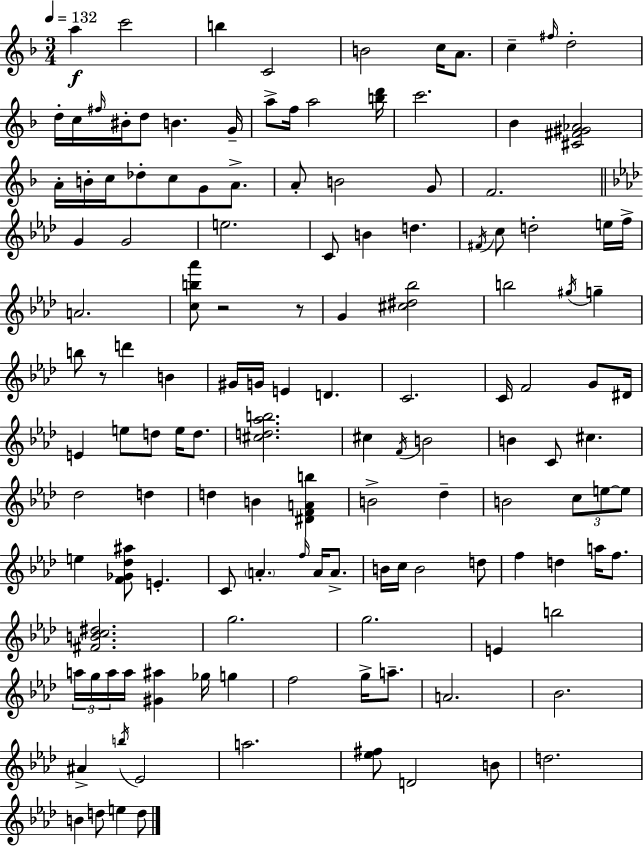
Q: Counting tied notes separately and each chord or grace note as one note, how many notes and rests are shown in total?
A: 136